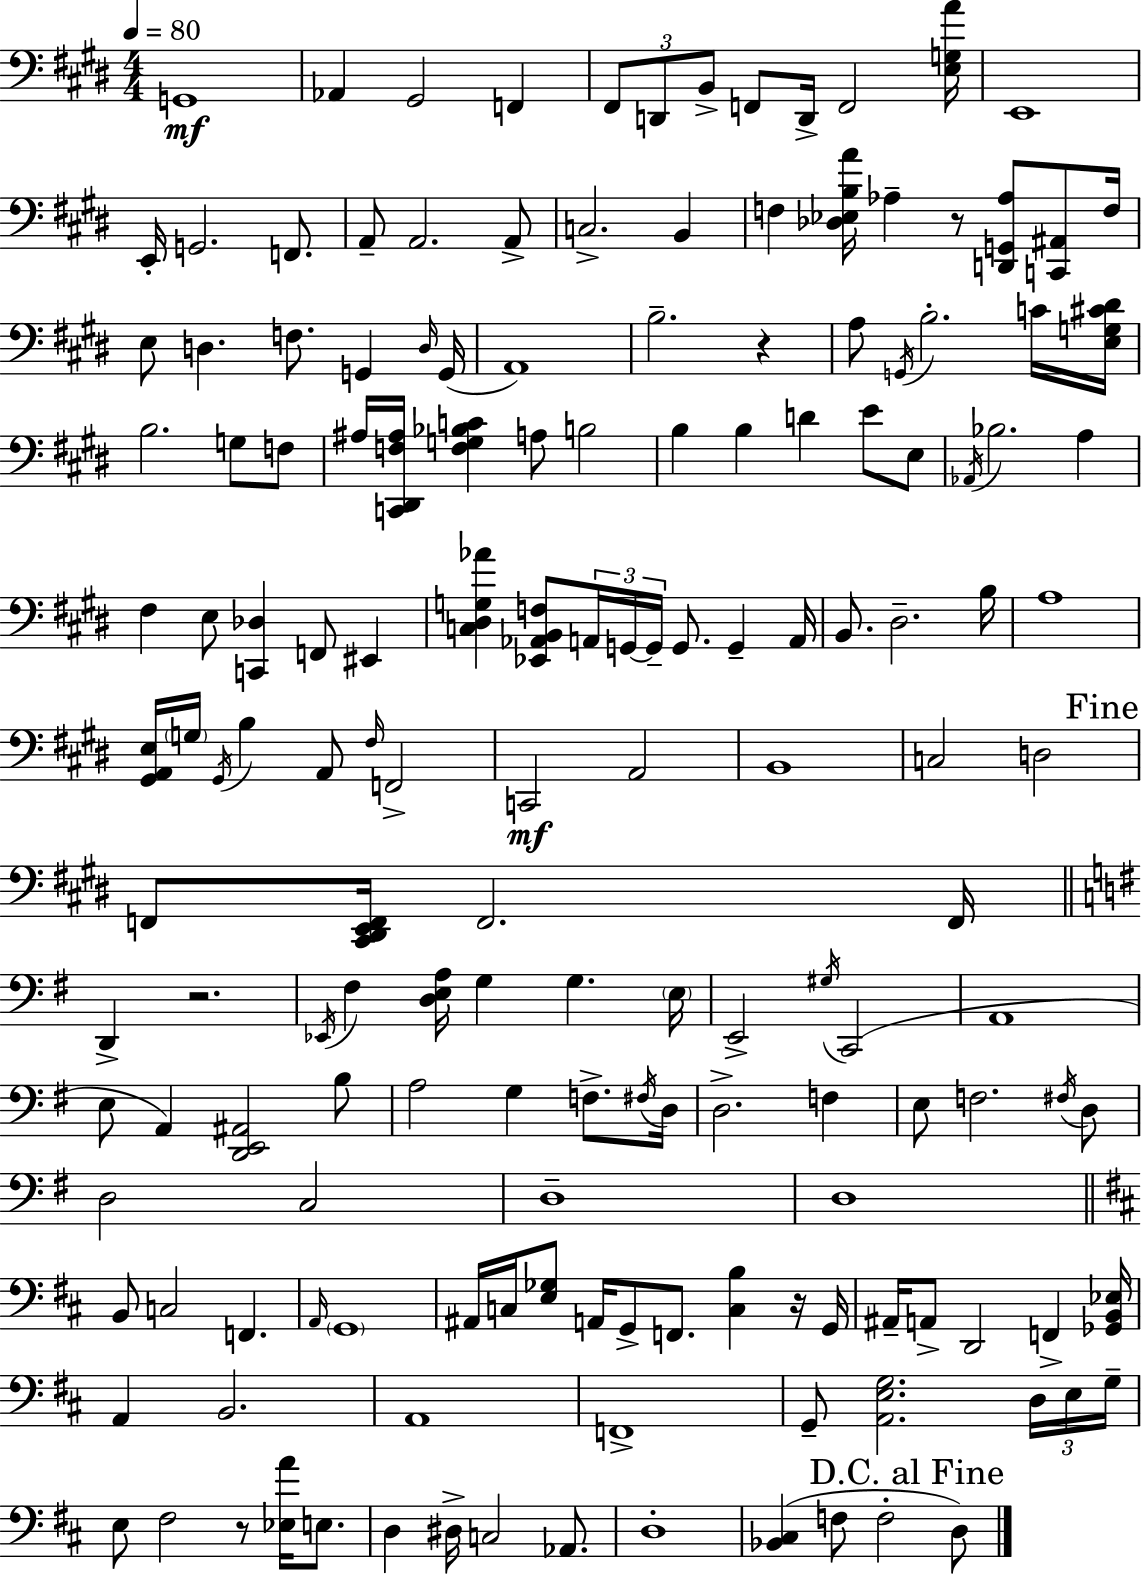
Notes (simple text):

G2/w Ab2/q G#2/h F2/q 3(F#2/e D2/e B2/e) F2/e D2/s F2/h [E3,G3,A4]/s E2/w E2/s G2/h. F2/e. A2/e A2/h. A2/e C3/h. B2/q F3/q [Db3,Eb3,B3,A4]/s Ab3/q R/e [D2,G2,Ab3]/e [C2,A#2]/e F3/s E3/e D3/q. F3/e. G2/q {D3/s} G2/s A2/w B3/h. R/q A3/e {G2/s} B3/h. C4/s [E3,G3,C#4,D#4]/s B3/h. G3/e F3/e A#3/s [C2,D#2,F3,A#3]/s [F3,G3,Bb3,C4]/q A3/e B3/h B3/q B3/q D4/q E4/e E3/e {Ab2/s} Bb3/h. A3/q F#3/q E3/e [C2,Db3]/q F2/e E#2/q [C3,D#3,G3,Ab4]/q [Eb2,Ab2,B2,F3]/e 3(A2/s G2/s G2/s) G2/e. G2/q A2/s B2/e. D#3/h. B3/s A3/w [G#2,A2,E3]/s G3/s {G#2/s} B3/q A2/e {F#3/s} F2/h C2/h A2/h B2/w C3/h D3/h F2/e [C#2,D#2,E2,F2]/s F2/h. F2/s D2/q R/h. {Eb2/s} F#3/q [D3,E3,A3]/s G3/q G3/q. E3/s E2/h {G#3/s} C2/h A2/w E3/e A2/q [D2,E2,A#2]/h B3/e A3/h G3/q F3/e. {F#3/s} D3/s D3/h. F3/q E3/e F3/h. {F#3/s} D3/e D3/h C3/h D3/w D3/w B2/e C3/h F2/q. {A2/s} G2/w A#2/s C3/s [E3,Gb3]/e A2/s G2/e F2/e. [C3,B3]/q R/s G2/s A#2/s A2/e D2/h F2/q [Gb2,B2,Eb3]/s A2/q B2/h. A2/w F2/w G2/e [A2,E3,G3]/h. 3(D3/s E3/s G3/s) E3/e F#3/h R/e [Eb3,A4]/s E3/e. D3/q D#3/s C3/h Ab2/e. D3/w [Bb2,C#3]/q F3/e F3/h D3/e